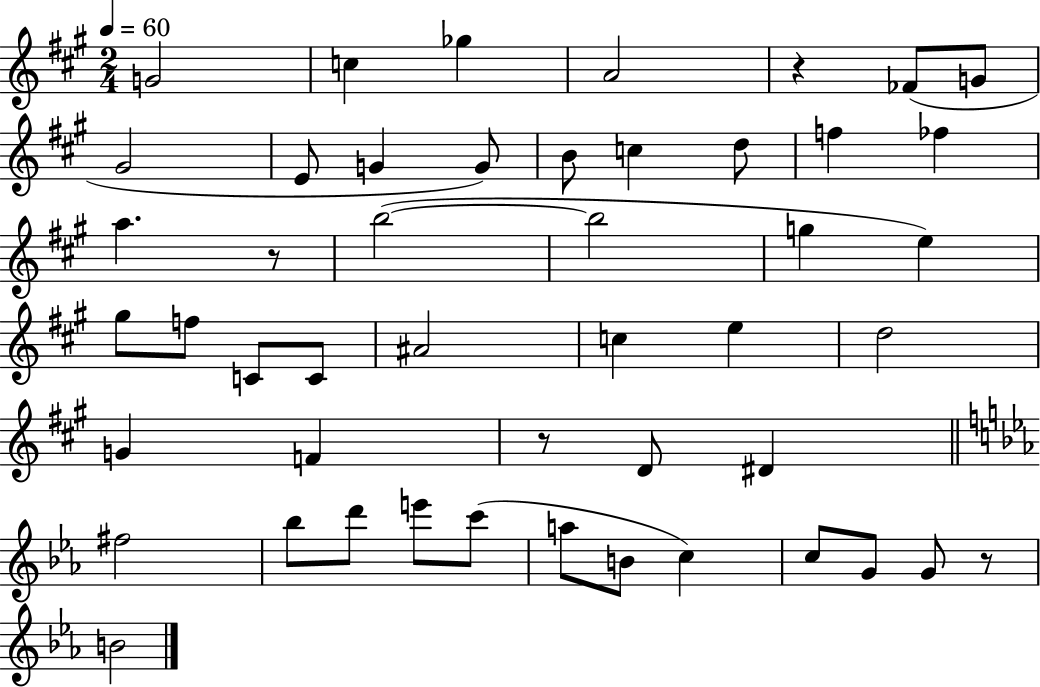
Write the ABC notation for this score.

X:1
T:
M:2/4
L:1/8
Q:1/4=60
K:A
=G4 | =c2 _g2 | A4 | z2 (_F =G |
G4 | E =G2 =G) | B =c2 d | =f2 _f2 |
a3 z | (b4- | b4 | =g2 e2) |
g =f =C =C | ^A4 | =c2 e2 | d4 |
=G2 =F2 | z D ^D2 ||
K:Eb
^f4 | b d' =e' (c' | =a =B c2) | c G G z |
=B4 |]